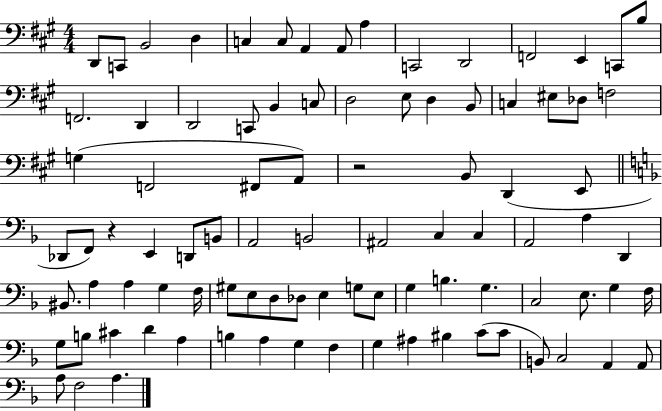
{
  \clef bass
  \numericTimeSignature
  \time 4/4
  \key a \major
  d,8 c,8 b,2 d4 | c4 c8 a,4 a,8 a4 | c,2 d,2 | f,2 e,4 c,8 b8 | \break f,2. d,4 | d,2 c,8 b,4 c8 | d2 e8 d4 b,8 | c4 eis8 des8 f2 | \break g4( f,2 fis,8 a,8) | r2 b,8 d,4( e,8 | \bar "||" \break \key d \minor des,8 f,8) r4 e,4 d,8 b,8 | a,2 b,2 | ais,2 c4 c4 | a,2 a4 d,4 | \break bis,8. a4 a4 g4 f16 | gis8 e8 d8 des8 e4 g8 e8 | g4 b4. g4. | c2 e8. g4 f16 | \break g8 b8 cis'4 d'4 a4 | b4 a4 g4 f4 | g4 ais4 bis4 c'8( c'8 | b,8) c2 a,4 a,8 | \break a8 f2 a4. | \bar "|."
}